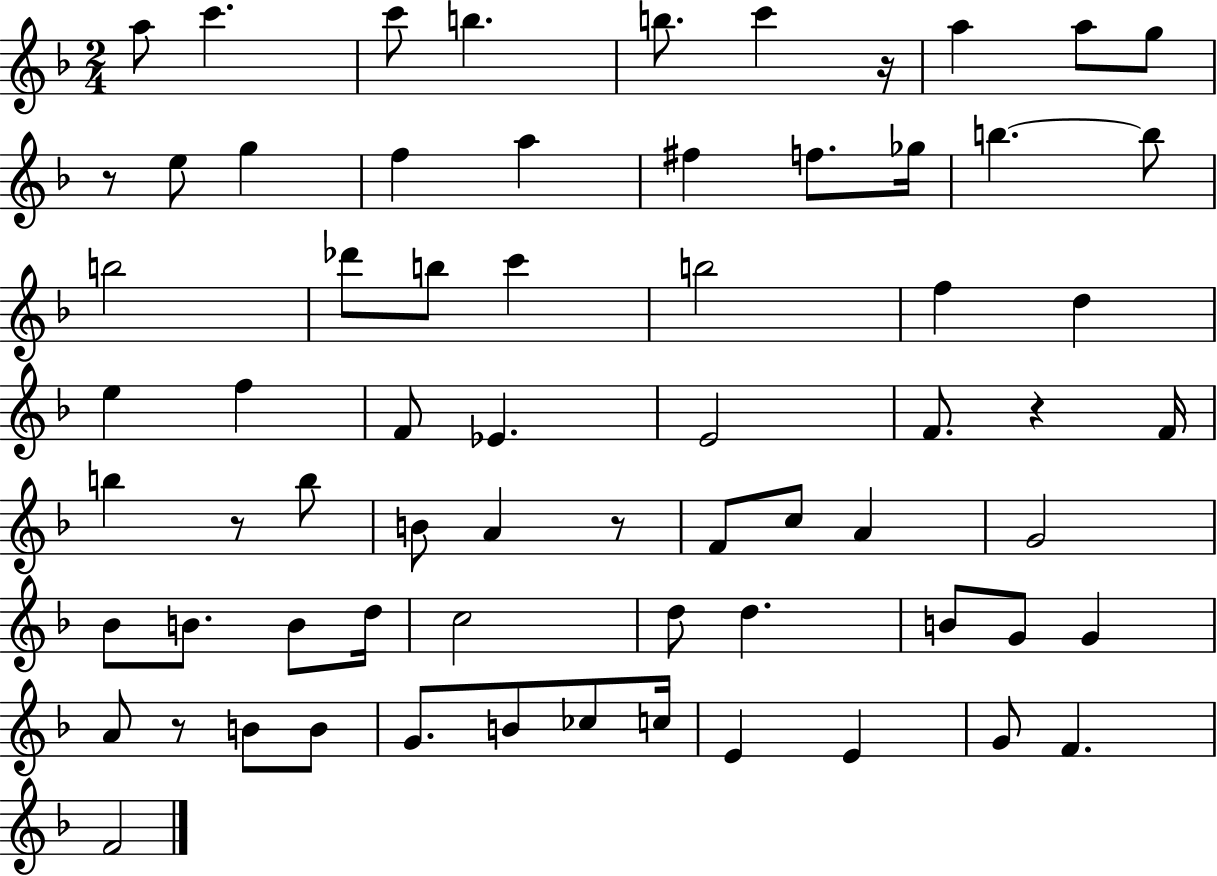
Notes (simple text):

A5/e C6/q. C6/e B5/q. B5/e. C6/q R/s A5/q A5/e G5/e R/e E5/e G5/q F5/q A5/q F#5/q F5/e. Gb5/s B5/q. B5/e B5/h Db6/e B5/e C6/q B5/h F5/q D5/q E5/q F5/q F4/e Eb4/q. E4/h F4/e. R/q F4/s B5/q R/e B5/e B4/e A4/q R/e F4/e C5/e A4/q G4/h Bb4/e B4/e. B4/e D5/s C5/h D5/e D5/q. B4/e G4/e G4/q A4/e R/e B4/e B4/e G4/e. B4/e Cb5/e C5/s E4/q E4/q G4/e F4/q. F4/h